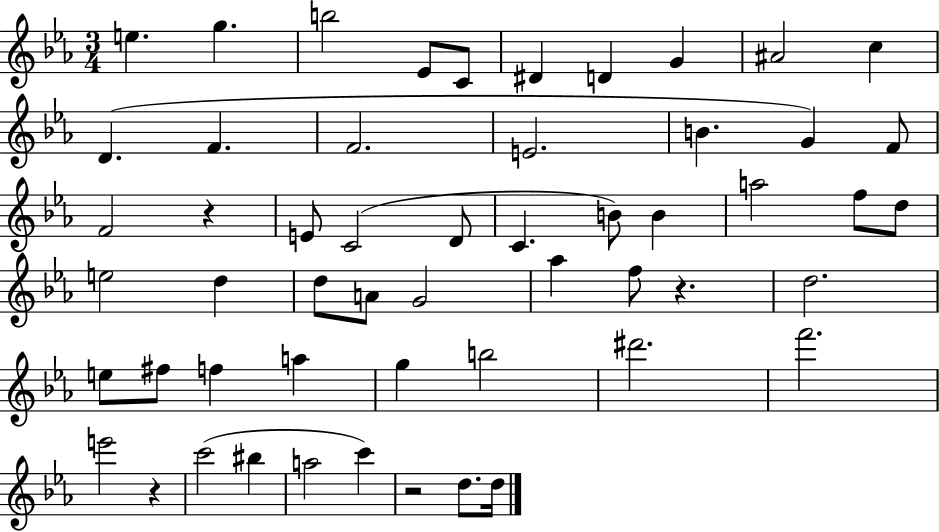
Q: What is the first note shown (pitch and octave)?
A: E5